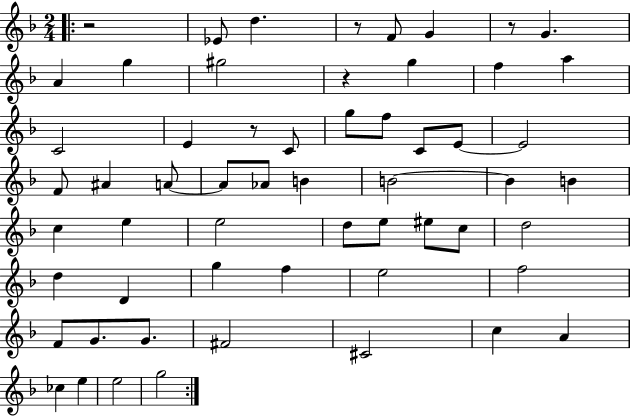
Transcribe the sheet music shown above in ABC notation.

X:1
T:
M:2/4
L:1/8
K:F
|: z4 | _E d3 | z F G2 | z G3 |
A2 g2 | ^g4 | z2 g2 | f2 a2 |
C4 | E2 z C | g f C E- | E4 |
F ^A2 =A- | A _A =B2 | =B4- | =B2 =B2 |
c2 e2 | e4 | d e ^e c | d4 |
d2 D2 | g2 f2 | e4 | f4 |
F G3/2 G3/2 | ^F4 | ^C4 | c2 A2 |
_c2 e2 | e4 | g4 :|